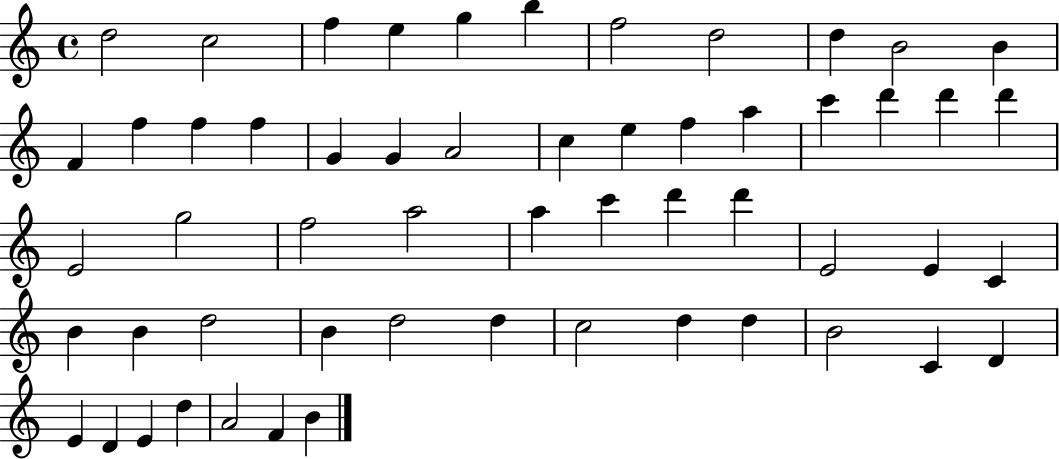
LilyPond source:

{
  \clef treble
  \time 4/4
  \defaultTimeSignature
  \key c \major
  d''2 c''2 | f''4 e''4 g''4 b''4 | f''2 d''2 | d''4 b'2 b'4 | \break f'4 f''4 f''4 f''4 | g'4 g'4 a'2 | c''4 e''4 f''4 a''4 | c'''4 d'''4 d'''4 d'''4 | \break e'2 g''2 | f''2 a''2 | a''4 c'''4 d'''4 d'''4 | e'2 e'4 c'4 | \break b'4 b'4 d''2 | b'4 d''2 d''4 | c''2 d''4 d''4 | b'2 c'4 d'4 | \break e'4 d'4 e'4 d''4 | a'2 f'4 b'4 | \bar "|."
}